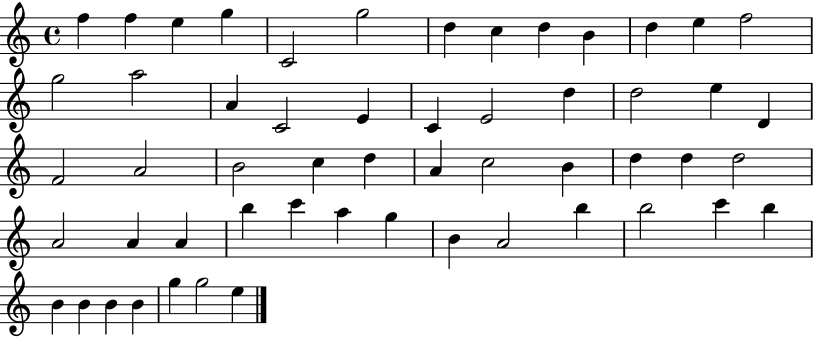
F5/q F5/q E5/q G5/q C4/h G5/h D5/q C5/q D5/q B4/q D5/q E5/q F5/h G5/h A5/h A4/q C4/h E4/q C4/q E4/h D5/q D5/h E5/q D4/q F4/h A4/h B4/h C5/q D5/q A4/q C5/h B4/q D5/q D5/q D5/h A4/h A4/q A4/q B5/q C6/q A5/q G5/q B4/q A4/h B5/q B5/h C6/q B5/q B4/q B4/q B4/q B4/q G5/q G5/h E5/q